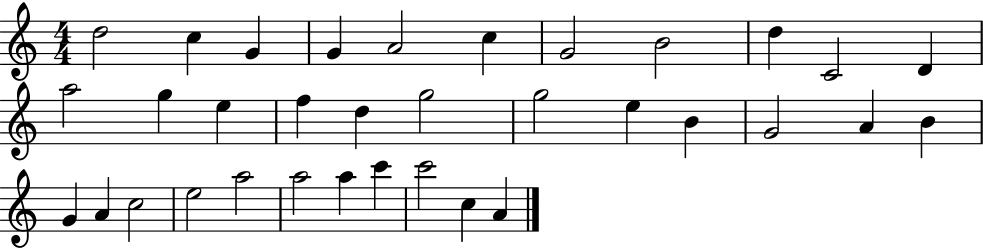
{
  \clef treble
  \numericTimeSignature
  \time 4/4
  \key c \major
  d''2 c''4 g'4 | g'4 a'2 c''4 | g'2 b'2 | d''4 c'2 d'4 | \break a''2 g''4 e''4 | f''4 d''4 g''2 | g''2 e''4 b'4 | g'2 a'4 b'4 | \break g'4 a'4 c''2 | e''2 a''2 | a''2 a''4 c'''4 | c'''2 c''4 a'4 | \break \bar "|."
}